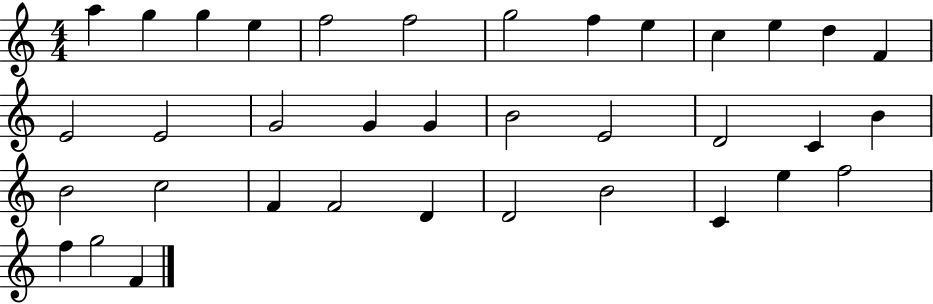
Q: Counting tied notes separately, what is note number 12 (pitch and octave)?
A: D5